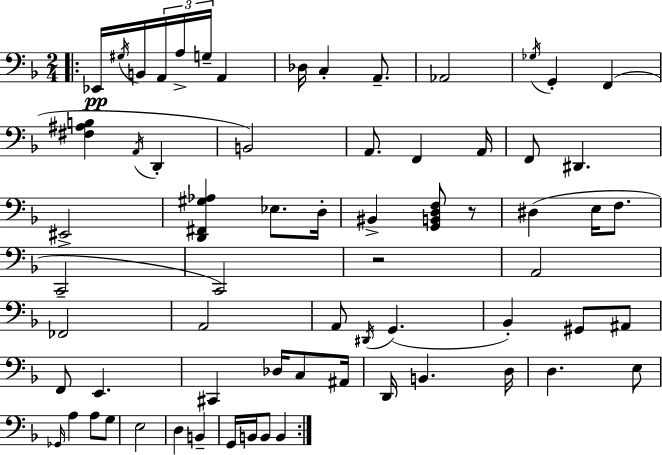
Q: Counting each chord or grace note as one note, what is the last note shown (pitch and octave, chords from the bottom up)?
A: B2